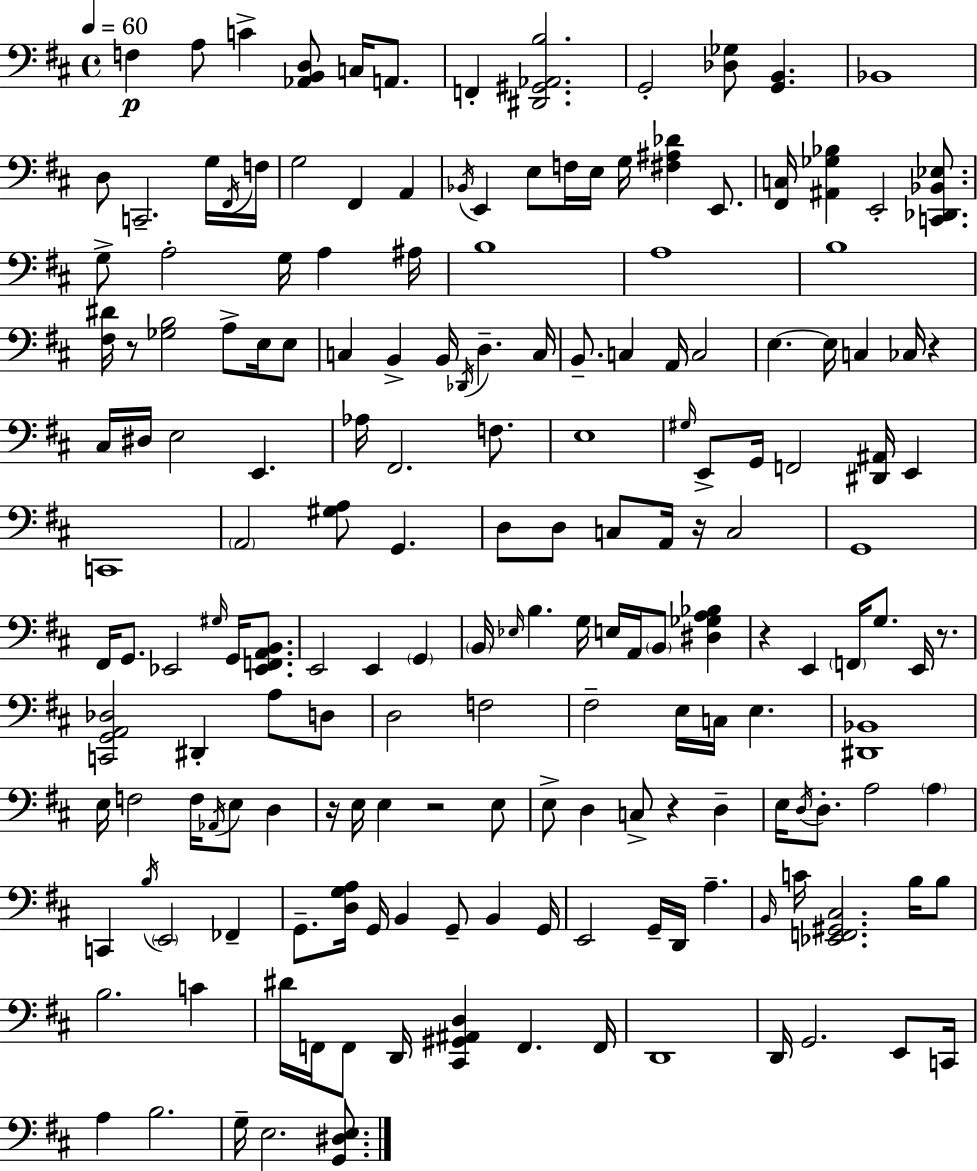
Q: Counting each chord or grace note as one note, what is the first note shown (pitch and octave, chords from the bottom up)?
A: F3